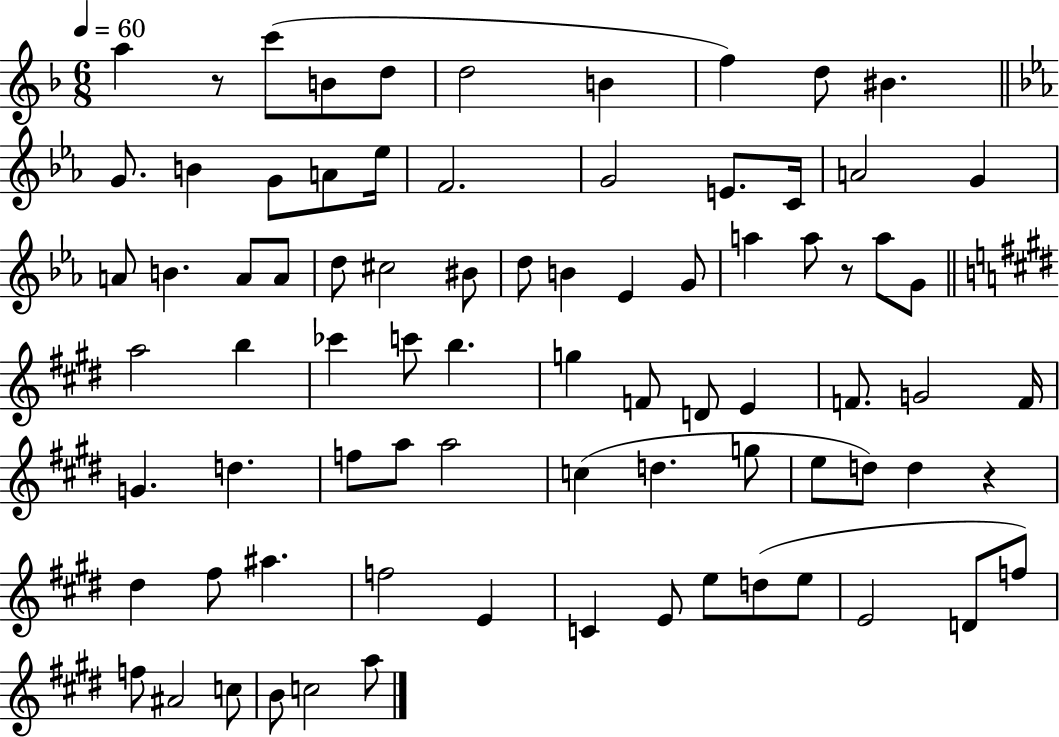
A5/q R/e C6/e B4/e D5/e D5/h B4/q F5/q D5/e B#4/q. G4/e. B4/q G4/e A4/e Eb5/s F4/h. G4/h E4/e. C4/s A4/h G4/q A4/e B4/q. A4/e A4/e D5/e C#5/h B#4/e D5/e B4/q Eb4/q G4/e A5/q A5/e R/e A5/e G4/e A5/h B5/q Cb6/q C6/e B5/q. G5/q F4/e D4/e E4/q F4/e. G4/h F4/s G4/q. D5/q. F5/e A5/e A5/h C5/q D5/q. G5/e E5/e D5/e D5/q R/q D#5/q F#5/e A#5/q. F5/h E4/q C4/q E4/e E5/e D5/e E5/e E4/h D4/e F5/e F5/e A#4/h C5/e B4/e C5/h A5/e